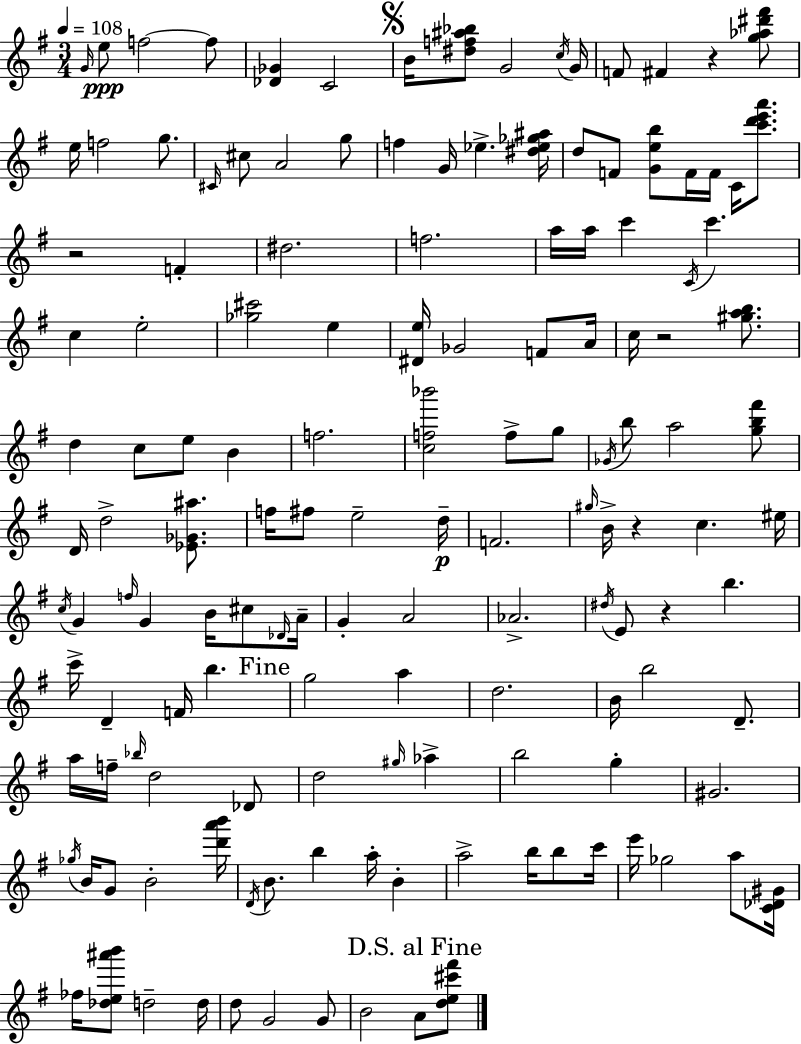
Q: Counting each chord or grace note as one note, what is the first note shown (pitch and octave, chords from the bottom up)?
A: G4